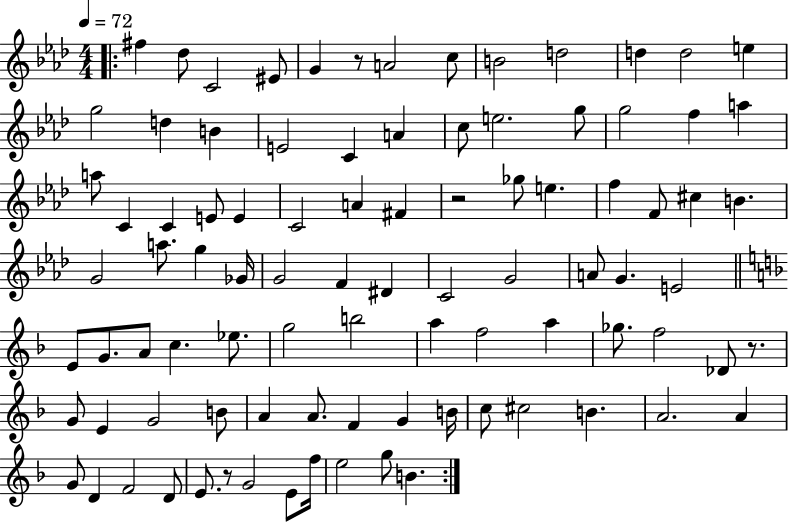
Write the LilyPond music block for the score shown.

{
  \clef treble
  \numericTimeSignature
  \time 4/4
  \key aes \major
  \tempo 4 = 72
  \repeat volta 2 { \bar ".|:" fis''4 des''8 c'2 eis'8 | g'4 r8 a'2 c''8 | b'2 d''2 | d''4 d''2 e''4 | \break g''2 d''4 b'4 | e'2 c'4 a'4 | c''8 e''2. g''8 | g''2 f''4 a''4 | \break a''8 c'4 c'4 e'8 e'4 | c'2 a'4 fis'4 | r2 ges''8 e''4. | f''4 f'8 cis''4 b'4. | \break g'2 a''8. g''4 ges'16 | g'2 f'4 dis'4 | c'2 g'2 | a'8 g'4. e'2 | \break \bar "||" \break \key f \major e'8 g'8. a'8 c''4. ees''8. | g''2 b''2 | a''4 f''2 a''4 | ges''8. f''2 des'8 r8. | \break g'8 e'4 g'2 b'8 | a'4 a'8. f'4 g'4 b'16 | c''8 cis''2 b'4. | a'2. a'4 | \break g'8 d'4 f'2 d'8 | e'8. r8 g'2 e'8 f''16 | e''2 g''8 b'4. | }
}